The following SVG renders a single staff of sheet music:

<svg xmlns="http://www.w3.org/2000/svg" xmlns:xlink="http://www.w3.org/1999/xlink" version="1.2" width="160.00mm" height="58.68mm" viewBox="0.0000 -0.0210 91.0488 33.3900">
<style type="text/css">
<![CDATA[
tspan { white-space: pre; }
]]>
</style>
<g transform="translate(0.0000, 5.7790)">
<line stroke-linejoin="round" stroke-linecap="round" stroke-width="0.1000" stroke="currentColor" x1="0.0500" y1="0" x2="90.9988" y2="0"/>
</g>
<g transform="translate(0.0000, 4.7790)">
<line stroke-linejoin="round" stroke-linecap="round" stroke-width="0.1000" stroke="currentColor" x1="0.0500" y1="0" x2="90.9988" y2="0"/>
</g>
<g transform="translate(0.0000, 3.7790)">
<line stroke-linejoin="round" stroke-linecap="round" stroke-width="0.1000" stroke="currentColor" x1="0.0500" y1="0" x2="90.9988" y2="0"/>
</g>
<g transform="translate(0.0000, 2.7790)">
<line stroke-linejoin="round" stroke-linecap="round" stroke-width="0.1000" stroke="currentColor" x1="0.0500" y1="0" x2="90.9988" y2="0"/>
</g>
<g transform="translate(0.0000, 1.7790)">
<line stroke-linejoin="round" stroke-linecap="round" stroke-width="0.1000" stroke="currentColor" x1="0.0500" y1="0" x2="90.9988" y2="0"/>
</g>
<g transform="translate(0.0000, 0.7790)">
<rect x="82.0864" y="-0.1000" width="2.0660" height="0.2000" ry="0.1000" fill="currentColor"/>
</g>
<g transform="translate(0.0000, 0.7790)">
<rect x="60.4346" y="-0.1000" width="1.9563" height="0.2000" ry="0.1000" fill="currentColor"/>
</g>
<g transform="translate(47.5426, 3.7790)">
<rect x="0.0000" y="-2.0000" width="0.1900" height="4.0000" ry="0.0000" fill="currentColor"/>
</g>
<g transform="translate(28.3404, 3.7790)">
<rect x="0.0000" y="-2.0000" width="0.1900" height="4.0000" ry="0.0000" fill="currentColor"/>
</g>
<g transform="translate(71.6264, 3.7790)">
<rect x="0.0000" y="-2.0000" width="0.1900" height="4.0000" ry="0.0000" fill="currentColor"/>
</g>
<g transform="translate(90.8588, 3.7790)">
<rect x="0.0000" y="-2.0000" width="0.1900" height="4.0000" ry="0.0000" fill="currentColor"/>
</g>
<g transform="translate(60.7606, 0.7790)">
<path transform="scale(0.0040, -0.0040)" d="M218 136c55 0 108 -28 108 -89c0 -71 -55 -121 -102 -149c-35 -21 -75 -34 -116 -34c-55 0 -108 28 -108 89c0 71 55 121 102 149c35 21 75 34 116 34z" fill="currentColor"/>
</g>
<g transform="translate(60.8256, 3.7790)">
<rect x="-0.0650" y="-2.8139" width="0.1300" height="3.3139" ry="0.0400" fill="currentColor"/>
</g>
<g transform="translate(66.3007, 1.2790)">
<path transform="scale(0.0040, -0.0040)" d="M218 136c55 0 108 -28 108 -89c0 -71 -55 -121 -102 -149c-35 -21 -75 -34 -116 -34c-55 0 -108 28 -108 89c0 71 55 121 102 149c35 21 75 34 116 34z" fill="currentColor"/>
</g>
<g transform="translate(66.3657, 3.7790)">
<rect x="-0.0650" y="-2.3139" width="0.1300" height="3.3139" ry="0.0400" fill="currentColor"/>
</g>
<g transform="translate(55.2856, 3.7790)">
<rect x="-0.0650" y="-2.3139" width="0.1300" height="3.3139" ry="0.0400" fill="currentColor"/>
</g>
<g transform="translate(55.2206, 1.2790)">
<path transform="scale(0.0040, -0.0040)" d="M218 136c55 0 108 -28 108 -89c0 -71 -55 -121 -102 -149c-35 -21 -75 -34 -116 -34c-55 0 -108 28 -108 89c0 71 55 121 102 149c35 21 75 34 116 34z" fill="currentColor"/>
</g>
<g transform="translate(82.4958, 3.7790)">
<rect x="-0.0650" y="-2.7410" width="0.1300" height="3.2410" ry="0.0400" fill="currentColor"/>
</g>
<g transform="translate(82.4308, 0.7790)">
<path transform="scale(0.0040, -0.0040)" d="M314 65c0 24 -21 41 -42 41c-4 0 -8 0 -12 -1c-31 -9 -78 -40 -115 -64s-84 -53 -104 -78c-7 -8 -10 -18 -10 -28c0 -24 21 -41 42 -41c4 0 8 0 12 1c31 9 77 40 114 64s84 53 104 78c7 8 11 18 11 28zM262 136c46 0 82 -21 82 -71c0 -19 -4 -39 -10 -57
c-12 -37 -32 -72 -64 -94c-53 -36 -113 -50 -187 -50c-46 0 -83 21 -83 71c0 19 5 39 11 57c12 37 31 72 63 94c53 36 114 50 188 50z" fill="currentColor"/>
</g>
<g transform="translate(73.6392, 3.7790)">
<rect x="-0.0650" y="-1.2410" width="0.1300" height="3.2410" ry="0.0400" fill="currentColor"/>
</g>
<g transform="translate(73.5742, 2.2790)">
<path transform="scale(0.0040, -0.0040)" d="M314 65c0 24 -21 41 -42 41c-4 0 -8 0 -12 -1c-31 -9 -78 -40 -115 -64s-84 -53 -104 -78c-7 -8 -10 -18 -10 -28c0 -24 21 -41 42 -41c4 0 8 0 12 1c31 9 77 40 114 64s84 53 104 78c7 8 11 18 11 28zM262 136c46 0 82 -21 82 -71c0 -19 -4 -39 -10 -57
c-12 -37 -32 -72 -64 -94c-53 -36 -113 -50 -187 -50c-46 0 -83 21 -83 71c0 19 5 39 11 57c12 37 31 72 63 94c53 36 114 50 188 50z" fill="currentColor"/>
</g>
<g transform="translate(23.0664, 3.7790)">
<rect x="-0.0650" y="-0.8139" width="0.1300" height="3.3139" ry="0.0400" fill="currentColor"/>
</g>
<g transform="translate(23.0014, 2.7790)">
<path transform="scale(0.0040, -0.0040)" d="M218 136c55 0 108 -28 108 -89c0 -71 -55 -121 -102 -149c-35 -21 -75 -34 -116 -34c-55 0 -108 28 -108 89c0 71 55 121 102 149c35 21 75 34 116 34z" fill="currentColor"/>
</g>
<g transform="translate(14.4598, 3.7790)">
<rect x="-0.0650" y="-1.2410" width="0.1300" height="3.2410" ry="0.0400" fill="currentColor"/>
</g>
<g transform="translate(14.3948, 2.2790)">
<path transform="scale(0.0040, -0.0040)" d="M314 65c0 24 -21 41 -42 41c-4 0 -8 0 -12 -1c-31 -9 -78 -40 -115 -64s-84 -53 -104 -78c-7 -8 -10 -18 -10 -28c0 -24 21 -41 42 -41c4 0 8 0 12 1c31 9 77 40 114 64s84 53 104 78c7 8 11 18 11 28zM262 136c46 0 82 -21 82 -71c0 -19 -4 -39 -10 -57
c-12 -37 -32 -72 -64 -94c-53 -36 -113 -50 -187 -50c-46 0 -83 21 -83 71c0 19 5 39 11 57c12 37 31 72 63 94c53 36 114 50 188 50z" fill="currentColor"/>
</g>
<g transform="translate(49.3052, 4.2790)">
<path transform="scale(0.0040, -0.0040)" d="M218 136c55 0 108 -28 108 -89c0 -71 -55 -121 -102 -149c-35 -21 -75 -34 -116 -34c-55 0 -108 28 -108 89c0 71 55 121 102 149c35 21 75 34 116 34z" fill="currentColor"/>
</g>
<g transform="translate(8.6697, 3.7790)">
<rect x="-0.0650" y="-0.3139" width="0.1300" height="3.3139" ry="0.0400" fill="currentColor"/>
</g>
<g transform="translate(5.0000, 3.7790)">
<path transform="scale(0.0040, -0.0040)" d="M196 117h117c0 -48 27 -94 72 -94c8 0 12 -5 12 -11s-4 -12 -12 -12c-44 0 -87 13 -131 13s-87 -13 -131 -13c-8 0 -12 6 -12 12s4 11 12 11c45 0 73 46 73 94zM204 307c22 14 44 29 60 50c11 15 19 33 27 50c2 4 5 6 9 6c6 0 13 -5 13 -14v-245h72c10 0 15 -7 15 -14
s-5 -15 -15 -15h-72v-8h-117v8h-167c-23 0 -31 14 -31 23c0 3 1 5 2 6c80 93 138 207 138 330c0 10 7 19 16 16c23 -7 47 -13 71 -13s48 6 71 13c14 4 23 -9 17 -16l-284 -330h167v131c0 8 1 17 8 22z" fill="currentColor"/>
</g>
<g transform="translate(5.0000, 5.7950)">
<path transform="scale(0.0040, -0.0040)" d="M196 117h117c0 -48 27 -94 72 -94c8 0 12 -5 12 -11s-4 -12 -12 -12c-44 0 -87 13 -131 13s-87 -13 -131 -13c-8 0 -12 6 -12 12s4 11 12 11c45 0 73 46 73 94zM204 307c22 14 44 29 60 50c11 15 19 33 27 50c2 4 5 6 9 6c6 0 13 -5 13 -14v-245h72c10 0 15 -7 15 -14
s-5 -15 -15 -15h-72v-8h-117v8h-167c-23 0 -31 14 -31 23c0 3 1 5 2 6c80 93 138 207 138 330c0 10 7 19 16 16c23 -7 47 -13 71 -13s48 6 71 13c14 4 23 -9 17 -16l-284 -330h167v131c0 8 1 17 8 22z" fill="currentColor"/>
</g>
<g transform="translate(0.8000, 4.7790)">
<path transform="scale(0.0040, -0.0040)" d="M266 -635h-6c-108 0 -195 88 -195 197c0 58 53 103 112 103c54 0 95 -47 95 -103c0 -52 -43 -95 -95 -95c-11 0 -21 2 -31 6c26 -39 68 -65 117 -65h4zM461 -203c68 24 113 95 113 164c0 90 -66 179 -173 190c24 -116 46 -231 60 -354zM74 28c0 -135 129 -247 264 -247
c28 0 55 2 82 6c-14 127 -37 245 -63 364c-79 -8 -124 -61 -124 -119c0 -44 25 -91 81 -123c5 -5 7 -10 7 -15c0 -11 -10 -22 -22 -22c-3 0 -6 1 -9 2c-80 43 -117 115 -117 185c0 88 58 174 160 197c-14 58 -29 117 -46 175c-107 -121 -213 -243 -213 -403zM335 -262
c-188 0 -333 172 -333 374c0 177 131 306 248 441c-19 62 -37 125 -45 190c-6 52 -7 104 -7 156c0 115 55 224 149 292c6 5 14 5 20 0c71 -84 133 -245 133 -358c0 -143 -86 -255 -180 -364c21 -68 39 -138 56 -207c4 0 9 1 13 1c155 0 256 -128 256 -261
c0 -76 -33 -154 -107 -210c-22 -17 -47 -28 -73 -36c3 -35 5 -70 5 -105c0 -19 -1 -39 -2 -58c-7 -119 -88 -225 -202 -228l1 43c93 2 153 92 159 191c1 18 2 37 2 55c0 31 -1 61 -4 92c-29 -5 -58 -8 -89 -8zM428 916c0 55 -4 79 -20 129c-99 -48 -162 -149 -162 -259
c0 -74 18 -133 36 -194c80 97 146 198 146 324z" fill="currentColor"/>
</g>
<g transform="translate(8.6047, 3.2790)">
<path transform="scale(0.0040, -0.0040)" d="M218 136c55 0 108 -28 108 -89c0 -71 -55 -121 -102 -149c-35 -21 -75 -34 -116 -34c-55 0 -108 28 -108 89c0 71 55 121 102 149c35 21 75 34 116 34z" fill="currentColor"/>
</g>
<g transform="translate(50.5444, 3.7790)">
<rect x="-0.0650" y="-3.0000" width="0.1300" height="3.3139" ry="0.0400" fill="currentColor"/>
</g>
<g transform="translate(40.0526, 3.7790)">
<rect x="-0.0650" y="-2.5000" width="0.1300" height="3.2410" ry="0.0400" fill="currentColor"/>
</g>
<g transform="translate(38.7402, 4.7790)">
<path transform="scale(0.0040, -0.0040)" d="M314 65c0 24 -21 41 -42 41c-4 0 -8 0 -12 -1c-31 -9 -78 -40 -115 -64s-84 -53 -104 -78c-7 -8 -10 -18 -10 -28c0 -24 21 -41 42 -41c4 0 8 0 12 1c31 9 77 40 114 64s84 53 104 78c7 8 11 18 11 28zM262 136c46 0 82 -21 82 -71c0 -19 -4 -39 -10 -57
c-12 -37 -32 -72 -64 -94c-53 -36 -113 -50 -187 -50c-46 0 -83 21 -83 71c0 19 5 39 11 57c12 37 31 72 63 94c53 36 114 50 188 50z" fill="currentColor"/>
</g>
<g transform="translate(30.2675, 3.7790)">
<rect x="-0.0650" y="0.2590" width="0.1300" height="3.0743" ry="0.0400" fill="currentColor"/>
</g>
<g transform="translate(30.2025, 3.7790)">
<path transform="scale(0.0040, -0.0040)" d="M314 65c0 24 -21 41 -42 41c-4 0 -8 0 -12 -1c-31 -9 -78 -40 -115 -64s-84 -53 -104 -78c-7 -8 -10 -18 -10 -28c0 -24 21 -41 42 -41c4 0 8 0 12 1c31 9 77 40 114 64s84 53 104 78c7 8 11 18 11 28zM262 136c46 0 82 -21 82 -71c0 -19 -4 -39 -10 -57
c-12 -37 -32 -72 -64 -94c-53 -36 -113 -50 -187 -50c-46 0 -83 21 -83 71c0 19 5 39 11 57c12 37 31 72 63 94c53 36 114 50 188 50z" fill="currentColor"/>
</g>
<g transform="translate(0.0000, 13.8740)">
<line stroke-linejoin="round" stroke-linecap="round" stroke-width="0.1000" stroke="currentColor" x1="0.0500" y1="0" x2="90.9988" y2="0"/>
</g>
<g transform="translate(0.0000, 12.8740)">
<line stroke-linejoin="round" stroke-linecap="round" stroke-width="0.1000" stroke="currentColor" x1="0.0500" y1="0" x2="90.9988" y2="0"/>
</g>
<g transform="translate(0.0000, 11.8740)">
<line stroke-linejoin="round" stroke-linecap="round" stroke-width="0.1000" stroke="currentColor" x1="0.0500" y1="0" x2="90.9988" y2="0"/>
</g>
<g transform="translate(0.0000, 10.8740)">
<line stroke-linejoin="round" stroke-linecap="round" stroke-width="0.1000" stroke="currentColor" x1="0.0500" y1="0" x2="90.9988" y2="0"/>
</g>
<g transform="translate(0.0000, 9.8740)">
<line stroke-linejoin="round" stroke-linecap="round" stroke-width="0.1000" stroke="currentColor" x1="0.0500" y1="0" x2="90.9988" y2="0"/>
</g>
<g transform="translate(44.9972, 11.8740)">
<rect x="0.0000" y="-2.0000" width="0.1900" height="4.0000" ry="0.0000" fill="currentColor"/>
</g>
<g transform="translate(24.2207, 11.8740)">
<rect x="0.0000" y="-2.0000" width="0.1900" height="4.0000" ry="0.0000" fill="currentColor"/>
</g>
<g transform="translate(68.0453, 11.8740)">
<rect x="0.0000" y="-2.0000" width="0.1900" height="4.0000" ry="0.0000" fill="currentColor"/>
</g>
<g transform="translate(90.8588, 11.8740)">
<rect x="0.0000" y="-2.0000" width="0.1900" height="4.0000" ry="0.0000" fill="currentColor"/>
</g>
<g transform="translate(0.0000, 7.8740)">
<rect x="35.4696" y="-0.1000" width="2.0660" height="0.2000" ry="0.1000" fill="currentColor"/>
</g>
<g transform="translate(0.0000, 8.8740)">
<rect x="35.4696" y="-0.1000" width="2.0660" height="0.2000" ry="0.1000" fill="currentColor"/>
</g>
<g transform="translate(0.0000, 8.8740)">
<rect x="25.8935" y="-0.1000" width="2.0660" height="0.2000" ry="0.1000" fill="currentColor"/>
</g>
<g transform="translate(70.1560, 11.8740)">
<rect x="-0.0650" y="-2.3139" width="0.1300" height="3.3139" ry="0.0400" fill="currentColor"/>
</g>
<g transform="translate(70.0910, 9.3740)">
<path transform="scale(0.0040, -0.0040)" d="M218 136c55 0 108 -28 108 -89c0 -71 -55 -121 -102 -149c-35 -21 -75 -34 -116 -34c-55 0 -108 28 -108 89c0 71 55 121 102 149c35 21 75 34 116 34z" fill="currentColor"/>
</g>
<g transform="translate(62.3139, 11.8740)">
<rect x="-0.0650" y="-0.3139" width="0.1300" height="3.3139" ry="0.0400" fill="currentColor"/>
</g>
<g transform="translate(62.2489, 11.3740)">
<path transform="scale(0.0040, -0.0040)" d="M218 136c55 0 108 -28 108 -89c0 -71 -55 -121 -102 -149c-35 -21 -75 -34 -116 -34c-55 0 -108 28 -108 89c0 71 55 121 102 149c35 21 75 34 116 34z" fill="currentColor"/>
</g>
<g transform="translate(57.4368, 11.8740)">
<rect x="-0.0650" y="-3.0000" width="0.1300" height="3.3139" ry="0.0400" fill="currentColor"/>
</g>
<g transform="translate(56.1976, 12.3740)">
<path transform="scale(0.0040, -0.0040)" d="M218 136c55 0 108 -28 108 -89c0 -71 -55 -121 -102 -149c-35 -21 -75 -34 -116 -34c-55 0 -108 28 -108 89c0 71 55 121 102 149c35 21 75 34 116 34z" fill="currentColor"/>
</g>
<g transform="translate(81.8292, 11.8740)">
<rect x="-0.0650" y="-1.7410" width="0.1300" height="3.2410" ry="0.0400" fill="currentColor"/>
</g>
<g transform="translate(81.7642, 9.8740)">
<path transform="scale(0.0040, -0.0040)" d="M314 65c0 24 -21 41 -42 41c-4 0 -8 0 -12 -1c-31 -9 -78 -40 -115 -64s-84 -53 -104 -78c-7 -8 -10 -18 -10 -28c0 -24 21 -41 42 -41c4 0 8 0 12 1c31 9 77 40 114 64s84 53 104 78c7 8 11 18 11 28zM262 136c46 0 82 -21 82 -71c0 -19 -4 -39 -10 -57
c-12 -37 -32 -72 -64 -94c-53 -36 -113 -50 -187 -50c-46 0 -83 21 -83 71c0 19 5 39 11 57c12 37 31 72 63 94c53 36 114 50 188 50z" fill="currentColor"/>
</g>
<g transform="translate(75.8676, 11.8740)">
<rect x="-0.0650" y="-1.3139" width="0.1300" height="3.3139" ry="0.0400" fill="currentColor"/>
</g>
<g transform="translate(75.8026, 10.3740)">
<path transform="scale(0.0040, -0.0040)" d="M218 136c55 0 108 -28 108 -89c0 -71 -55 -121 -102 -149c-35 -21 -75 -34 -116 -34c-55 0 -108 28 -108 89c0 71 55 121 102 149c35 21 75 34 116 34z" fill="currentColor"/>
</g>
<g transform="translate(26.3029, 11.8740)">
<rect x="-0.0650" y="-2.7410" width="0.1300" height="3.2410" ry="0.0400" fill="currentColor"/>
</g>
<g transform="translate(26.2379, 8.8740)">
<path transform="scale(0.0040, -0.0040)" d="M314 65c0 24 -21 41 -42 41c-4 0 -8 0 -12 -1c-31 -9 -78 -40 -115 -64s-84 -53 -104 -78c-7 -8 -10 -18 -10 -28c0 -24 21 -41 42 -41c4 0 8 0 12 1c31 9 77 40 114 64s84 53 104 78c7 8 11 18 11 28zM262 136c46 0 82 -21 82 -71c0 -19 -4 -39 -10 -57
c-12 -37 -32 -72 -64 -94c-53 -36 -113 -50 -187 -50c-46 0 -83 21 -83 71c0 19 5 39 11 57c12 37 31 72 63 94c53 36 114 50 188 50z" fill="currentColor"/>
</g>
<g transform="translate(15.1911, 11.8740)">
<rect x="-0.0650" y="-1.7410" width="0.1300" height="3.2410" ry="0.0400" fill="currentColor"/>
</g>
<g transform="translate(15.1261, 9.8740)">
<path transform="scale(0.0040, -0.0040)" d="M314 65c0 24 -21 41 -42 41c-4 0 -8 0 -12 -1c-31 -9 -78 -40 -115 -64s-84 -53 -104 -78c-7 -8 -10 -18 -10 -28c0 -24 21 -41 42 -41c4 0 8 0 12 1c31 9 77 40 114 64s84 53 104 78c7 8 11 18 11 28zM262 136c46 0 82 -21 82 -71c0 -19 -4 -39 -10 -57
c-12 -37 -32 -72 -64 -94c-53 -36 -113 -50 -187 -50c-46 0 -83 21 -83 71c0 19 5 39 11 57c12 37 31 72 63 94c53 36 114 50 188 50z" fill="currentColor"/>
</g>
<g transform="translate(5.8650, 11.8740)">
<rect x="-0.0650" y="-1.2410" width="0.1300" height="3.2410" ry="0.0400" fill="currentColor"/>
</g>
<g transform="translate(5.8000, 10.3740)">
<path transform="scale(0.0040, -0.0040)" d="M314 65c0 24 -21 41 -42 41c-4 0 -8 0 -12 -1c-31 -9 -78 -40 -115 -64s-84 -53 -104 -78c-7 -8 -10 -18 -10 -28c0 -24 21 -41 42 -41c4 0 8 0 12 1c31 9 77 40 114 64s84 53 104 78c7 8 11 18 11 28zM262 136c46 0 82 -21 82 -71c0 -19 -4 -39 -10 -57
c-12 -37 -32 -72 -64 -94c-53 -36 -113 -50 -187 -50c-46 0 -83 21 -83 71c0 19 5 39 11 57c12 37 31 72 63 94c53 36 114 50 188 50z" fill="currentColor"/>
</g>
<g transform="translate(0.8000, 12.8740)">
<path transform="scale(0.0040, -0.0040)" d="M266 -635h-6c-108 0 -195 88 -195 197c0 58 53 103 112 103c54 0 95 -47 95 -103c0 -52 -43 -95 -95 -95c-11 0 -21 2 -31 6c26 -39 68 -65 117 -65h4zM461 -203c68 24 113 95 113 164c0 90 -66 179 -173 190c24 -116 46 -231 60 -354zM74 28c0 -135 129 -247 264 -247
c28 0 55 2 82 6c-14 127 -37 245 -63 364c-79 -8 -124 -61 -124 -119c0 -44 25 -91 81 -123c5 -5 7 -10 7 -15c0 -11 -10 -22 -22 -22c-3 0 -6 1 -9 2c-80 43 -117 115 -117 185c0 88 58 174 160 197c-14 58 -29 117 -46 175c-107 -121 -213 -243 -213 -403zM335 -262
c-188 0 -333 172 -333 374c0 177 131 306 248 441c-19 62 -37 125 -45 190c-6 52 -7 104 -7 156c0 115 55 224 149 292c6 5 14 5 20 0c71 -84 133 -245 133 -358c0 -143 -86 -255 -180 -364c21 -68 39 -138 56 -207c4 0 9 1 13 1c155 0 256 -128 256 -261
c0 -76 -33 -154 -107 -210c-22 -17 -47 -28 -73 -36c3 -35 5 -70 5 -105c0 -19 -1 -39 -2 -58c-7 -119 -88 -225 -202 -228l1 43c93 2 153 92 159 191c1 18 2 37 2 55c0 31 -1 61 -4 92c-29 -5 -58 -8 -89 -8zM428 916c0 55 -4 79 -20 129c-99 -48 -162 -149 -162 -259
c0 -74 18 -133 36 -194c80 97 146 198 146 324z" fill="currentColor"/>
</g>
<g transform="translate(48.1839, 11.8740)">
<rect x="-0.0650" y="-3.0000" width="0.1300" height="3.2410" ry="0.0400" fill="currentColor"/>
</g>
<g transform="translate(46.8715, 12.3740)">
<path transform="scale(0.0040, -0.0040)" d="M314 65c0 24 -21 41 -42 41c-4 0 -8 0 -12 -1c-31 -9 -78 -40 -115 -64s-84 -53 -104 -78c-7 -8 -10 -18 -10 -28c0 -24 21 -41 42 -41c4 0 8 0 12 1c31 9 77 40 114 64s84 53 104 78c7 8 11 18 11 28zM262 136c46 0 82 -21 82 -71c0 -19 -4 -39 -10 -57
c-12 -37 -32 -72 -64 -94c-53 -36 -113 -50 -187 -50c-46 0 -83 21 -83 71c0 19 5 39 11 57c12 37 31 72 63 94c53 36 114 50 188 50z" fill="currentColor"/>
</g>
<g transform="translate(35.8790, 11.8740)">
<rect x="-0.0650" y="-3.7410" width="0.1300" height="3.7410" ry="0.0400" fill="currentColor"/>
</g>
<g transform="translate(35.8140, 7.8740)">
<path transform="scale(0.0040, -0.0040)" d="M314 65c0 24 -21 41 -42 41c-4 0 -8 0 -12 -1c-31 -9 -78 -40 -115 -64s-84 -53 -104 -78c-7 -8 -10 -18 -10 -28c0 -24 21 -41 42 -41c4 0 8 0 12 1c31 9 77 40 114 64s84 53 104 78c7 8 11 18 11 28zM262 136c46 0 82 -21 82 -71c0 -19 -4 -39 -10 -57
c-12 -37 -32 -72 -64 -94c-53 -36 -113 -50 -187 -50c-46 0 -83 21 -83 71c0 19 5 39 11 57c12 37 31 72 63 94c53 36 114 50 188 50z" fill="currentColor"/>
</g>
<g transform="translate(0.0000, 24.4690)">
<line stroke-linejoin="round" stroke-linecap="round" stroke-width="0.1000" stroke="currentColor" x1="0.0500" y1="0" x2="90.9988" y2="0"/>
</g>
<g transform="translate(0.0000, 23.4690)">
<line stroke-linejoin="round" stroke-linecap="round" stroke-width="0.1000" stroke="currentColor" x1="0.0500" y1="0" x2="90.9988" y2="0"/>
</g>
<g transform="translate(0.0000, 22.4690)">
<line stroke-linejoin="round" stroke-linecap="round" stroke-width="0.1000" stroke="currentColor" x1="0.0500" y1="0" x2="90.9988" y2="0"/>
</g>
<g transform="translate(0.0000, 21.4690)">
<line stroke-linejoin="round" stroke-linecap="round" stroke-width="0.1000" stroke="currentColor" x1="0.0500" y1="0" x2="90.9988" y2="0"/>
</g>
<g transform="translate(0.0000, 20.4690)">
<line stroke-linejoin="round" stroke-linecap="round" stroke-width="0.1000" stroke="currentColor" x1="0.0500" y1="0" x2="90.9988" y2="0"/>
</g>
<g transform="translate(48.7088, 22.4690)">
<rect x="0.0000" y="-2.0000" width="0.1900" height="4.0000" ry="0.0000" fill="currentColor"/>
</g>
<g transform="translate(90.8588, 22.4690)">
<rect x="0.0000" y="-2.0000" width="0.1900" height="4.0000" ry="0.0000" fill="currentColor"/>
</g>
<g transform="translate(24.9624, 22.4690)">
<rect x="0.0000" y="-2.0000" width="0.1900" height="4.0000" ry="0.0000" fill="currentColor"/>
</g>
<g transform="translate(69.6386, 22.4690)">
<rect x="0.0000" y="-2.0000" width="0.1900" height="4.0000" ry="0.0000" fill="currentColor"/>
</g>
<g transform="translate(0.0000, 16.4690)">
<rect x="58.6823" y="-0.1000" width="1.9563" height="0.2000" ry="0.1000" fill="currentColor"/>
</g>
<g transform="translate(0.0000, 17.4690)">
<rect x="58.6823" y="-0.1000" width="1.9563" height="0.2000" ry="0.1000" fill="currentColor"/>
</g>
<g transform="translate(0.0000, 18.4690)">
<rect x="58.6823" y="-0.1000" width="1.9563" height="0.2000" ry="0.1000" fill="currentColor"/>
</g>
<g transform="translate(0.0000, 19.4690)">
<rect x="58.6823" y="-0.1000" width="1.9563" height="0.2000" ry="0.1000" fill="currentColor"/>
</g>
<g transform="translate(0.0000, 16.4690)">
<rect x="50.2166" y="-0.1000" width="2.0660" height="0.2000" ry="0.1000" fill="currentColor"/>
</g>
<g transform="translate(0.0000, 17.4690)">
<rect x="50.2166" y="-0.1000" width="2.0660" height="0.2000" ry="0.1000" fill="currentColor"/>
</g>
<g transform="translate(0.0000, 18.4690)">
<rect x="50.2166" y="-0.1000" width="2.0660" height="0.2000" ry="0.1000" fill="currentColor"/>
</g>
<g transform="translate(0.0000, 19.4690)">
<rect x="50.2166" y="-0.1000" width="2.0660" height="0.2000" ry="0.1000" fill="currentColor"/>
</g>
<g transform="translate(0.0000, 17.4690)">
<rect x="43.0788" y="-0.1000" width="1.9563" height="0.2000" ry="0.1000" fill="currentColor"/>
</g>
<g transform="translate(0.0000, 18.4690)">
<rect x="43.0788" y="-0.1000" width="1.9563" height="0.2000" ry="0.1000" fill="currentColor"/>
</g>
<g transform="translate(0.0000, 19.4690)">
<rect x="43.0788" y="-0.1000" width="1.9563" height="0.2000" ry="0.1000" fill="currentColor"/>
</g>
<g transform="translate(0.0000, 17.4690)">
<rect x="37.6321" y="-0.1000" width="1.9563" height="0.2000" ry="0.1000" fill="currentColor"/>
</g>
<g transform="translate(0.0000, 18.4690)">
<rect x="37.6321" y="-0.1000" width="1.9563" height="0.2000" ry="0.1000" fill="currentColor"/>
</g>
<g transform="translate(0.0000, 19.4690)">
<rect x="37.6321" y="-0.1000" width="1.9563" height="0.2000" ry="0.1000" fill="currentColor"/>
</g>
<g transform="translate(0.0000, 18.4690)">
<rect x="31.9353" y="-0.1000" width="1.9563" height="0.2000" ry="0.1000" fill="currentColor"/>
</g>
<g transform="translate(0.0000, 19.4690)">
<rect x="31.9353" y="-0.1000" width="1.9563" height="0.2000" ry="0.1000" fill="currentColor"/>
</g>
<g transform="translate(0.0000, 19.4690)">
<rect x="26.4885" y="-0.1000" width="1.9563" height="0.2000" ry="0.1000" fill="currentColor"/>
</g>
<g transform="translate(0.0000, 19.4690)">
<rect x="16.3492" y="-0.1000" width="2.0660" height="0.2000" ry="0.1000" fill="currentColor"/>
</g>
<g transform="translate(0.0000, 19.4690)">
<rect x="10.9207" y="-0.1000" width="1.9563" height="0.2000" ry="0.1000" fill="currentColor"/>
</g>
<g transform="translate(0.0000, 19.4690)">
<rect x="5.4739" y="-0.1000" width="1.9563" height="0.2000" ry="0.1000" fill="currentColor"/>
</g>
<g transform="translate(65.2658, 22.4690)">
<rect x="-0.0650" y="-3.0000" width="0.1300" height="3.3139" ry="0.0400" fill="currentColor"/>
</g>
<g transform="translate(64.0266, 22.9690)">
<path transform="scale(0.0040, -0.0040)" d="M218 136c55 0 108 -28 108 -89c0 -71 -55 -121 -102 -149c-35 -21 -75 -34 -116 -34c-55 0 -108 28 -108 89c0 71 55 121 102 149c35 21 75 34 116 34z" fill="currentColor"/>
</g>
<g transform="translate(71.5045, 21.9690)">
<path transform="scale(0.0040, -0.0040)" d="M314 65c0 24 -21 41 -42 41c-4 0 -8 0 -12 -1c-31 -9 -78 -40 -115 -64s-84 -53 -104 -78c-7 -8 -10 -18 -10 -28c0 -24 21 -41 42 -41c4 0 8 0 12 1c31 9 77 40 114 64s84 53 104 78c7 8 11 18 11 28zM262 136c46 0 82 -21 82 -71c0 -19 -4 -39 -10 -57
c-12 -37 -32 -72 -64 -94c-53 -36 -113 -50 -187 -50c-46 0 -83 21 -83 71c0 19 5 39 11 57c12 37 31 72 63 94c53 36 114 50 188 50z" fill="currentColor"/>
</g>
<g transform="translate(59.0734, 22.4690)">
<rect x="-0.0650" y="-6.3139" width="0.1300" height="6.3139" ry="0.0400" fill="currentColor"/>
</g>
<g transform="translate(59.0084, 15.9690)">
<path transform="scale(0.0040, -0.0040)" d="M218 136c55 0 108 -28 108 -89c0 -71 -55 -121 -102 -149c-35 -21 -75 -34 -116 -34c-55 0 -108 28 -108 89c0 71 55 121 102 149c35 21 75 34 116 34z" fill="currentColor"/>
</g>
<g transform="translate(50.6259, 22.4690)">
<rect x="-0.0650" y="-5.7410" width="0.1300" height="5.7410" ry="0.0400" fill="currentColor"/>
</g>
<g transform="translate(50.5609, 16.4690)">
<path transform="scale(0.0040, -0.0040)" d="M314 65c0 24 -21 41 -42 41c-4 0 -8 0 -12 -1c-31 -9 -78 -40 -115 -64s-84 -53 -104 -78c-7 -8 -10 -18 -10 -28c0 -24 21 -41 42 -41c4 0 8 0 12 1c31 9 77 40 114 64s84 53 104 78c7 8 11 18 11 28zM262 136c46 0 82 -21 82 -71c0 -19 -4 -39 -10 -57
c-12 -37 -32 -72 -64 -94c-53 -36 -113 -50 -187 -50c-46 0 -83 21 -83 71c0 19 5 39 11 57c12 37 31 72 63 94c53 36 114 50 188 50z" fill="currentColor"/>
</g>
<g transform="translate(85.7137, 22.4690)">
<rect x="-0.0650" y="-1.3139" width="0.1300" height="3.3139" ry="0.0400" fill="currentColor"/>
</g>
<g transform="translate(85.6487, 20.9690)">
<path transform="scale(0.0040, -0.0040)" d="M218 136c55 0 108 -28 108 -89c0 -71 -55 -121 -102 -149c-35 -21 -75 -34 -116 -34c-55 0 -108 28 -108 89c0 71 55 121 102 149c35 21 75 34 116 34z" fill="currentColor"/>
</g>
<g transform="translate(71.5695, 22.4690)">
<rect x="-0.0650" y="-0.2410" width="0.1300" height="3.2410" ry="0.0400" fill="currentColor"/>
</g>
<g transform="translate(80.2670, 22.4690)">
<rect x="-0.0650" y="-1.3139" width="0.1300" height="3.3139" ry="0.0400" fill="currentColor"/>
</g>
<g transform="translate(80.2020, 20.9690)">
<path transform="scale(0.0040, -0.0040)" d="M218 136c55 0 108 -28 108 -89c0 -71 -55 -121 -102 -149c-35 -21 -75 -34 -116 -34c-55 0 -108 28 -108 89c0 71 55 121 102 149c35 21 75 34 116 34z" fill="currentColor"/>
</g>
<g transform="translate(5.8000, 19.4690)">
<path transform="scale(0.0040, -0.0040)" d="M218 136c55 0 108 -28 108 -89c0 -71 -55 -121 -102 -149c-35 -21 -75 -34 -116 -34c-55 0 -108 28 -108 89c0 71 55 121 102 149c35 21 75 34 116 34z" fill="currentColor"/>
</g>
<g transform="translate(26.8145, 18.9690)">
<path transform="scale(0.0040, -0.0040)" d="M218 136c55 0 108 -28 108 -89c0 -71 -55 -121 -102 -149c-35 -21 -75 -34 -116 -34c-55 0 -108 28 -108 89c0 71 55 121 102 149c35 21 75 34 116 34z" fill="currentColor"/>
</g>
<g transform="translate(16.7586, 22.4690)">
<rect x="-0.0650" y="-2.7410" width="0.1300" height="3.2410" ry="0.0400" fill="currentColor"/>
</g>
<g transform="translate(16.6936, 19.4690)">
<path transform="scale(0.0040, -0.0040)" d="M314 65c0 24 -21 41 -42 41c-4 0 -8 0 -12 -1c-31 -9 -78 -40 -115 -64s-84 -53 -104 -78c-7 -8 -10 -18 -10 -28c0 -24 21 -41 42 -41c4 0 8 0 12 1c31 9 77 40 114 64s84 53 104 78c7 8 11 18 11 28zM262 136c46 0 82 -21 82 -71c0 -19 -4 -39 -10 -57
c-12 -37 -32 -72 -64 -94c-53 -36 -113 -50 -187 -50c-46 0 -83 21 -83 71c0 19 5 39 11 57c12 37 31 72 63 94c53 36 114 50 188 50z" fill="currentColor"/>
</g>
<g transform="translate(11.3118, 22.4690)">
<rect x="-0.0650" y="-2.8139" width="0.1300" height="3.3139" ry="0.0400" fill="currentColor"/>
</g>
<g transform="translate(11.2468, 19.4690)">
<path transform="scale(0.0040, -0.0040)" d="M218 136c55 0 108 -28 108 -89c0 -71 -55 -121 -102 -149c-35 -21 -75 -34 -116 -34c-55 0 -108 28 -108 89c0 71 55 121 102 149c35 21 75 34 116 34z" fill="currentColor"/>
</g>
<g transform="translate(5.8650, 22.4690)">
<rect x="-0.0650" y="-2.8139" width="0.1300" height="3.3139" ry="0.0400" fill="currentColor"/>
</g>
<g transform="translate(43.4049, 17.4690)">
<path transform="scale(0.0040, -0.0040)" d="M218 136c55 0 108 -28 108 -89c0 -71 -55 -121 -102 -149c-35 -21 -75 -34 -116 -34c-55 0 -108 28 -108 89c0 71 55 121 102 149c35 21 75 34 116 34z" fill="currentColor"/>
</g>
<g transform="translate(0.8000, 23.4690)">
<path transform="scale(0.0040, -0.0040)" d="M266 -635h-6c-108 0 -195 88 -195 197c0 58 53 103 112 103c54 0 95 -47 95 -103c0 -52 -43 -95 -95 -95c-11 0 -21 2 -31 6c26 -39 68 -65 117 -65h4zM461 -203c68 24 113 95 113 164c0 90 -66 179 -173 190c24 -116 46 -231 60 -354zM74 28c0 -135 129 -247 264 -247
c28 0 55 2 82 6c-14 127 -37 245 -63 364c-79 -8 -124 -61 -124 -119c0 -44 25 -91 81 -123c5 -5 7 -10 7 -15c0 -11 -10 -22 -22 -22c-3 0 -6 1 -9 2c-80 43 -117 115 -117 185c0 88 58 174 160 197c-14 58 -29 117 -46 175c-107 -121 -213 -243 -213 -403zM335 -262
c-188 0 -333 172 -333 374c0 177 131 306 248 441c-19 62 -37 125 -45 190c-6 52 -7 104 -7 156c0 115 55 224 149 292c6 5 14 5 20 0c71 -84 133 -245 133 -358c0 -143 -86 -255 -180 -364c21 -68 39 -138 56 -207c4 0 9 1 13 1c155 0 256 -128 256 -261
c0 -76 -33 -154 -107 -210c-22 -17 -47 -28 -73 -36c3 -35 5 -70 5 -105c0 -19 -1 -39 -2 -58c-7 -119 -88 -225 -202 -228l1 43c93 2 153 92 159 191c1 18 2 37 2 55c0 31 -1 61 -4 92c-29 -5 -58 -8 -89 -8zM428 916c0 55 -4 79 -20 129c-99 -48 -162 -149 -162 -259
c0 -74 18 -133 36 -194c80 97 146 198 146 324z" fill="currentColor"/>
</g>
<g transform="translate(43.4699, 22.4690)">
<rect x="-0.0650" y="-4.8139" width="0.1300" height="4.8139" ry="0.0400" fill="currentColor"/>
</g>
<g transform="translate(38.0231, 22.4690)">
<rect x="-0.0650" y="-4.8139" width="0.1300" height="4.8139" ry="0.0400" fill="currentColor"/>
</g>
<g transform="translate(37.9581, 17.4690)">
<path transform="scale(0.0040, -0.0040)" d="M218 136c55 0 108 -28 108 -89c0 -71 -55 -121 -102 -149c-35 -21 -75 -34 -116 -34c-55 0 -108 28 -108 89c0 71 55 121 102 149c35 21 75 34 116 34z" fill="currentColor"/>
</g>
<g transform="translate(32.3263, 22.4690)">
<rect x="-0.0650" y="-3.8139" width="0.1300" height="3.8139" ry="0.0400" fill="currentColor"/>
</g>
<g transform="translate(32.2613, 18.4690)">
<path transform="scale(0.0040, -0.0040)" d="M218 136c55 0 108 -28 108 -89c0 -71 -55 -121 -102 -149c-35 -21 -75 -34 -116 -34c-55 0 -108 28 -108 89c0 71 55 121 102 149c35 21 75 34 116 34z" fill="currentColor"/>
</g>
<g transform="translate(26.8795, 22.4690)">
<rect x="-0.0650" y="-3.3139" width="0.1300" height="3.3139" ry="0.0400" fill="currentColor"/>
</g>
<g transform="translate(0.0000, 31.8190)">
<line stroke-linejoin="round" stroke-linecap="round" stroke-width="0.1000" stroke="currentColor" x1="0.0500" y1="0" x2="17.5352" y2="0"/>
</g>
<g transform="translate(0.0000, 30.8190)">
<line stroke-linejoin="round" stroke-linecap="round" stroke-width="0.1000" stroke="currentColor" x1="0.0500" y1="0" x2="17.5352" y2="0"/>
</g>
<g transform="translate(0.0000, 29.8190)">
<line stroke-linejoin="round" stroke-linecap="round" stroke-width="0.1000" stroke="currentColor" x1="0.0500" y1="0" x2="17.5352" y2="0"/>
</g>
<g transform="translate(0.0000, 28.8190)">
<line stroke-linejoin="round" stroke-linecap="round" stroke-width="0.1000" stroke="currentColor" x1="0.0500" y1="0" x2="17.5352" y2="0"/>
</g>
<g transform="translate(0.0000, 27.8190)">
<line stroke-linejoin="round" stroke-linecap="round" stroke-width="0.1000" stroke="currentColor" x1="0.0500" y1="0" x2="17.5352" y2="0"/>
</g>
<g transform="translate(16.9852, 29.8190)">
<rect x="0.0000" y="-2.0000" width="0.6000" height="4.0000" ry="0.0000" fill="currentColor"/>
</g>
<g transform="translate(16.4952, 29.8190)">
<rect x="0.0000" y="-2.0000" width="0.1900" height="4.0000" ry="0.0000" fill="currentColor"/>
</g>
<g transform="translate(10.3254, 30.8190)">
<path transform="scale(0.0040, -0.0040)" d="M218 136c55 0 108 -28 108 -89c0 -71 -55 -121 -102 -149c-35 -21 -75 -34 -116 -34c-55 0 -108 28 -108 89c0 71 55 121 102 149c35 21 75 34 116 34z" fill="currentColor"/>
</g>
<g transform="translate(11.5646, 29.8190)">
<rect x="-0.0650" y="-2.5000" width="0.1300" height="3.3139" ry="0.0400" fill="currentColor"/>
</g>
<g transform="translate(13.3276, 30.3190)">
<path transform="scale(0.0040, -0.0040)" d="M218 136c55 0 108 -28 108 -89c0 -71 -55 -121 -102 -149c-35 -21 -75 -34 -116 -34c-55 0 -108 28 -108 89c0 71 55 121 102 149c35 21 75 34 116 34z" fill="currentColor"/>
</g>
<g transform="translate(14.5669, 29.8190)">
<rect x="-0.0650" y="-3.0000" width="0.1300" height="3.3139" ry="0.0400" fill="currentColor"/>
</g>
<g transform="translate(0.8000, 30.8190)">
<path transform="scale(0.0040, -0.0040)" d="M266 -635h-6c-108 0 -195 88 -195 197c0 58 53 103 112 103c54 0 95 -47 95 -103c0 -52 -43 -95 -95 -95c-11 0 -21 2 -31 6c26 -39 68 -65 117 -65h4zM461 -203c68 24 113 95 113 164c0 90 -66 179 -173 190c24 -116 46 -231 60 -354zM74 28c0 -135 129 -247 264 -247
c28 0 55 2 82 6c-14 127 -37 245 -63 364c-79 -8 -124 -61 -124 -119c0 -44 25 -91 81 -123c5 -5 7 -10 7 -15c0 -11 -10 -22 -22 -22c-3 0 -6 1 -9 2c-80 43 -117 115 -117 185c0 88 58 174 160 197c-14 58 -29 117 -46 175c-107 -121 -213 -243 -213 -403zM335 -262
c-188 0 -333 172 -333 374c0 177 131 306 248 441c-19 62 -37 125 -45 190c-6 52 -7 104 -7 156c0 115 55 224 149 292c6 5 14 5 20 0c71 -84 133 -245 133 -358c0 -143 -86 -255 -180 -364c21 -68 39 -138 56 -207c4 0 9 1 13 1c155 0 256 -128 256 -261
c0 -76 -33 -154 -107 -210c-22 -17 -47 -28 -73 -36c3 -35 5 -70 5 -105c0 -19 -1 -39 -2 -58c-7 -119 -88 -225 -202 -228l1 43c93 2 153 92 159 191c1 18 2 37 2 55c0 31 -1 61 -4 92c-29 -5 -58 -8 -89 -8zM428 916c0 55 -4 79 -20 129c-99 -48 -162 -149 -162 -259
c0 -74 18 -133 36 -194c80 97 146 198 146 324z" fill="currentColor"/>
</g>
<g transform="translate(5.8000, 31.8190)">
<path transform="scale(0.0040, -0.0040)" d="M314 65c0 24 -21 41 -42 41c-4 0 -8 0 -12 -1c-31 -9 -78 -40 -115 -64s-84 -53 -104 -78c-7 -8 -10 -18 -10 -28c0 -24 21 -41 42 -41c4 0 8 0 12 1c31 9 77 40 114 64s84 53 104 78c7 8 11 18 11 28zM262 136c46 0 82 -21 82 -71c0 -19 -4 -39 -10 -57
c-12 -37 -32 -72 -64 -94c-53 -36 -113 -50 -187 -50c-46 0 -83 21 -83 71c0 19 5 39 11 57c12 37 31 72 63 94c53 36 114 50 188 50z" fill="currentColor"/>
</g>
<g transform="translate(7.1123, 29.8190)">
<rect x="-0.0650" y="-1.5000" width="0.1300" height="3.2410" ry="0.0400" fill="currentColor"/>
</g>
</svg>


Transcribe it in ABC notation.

X:1
T:
M:4/4
L:1/8
K:C
c2 e4 d2 | B4 G4 | A2 g2 a2 g2 | e4 a4 |
e4 f4 | a4 c'4 | A4 A2 c2 | g2 e2 f4 |
a2 a2 a4 | b2 c'2 e'2 e'2 | g'4 a'2 A2 | c4 e2 e2 |
E4 G2 A2 |]